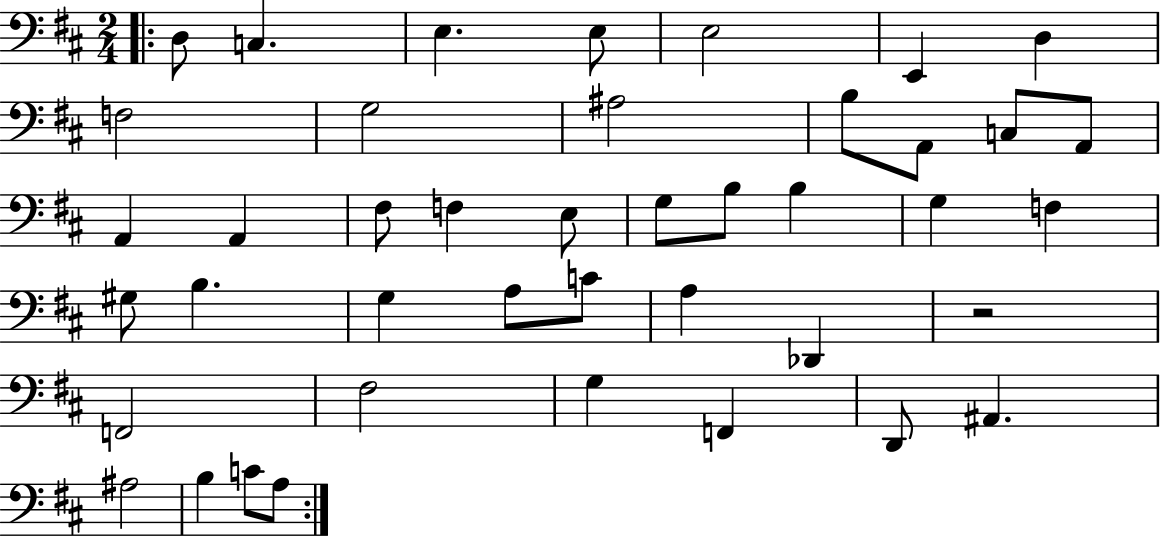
X:1
T:
M:2/4
L:1/8
K:D clef=bass
|: D, =C,3 | E,3 E, | E,4 | E,,2 D,2 |
=F,4 | G,4 | ^A,4 | B, A,, =C, A,, |
A,,2 A,,2 | F, =F,2 E, | G, B, B,2 | G,2 =F,2 |
^G, B,3 | G,2 A, =C | A,2 _D,,2 | z4 |
=F,,4 | F,4 | G,2 =F,,2 | D,, ^A,,3 |
^A,4 | B,2 =C A, :|